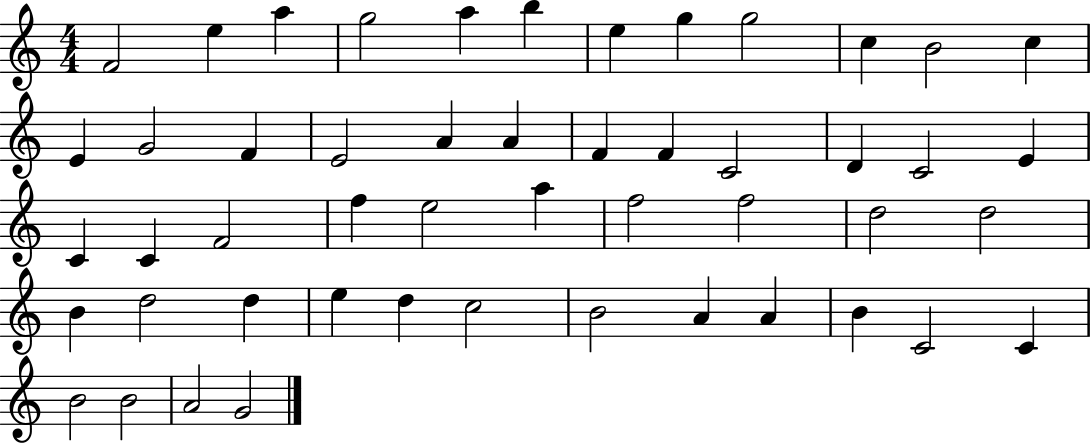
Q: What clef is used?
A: treble